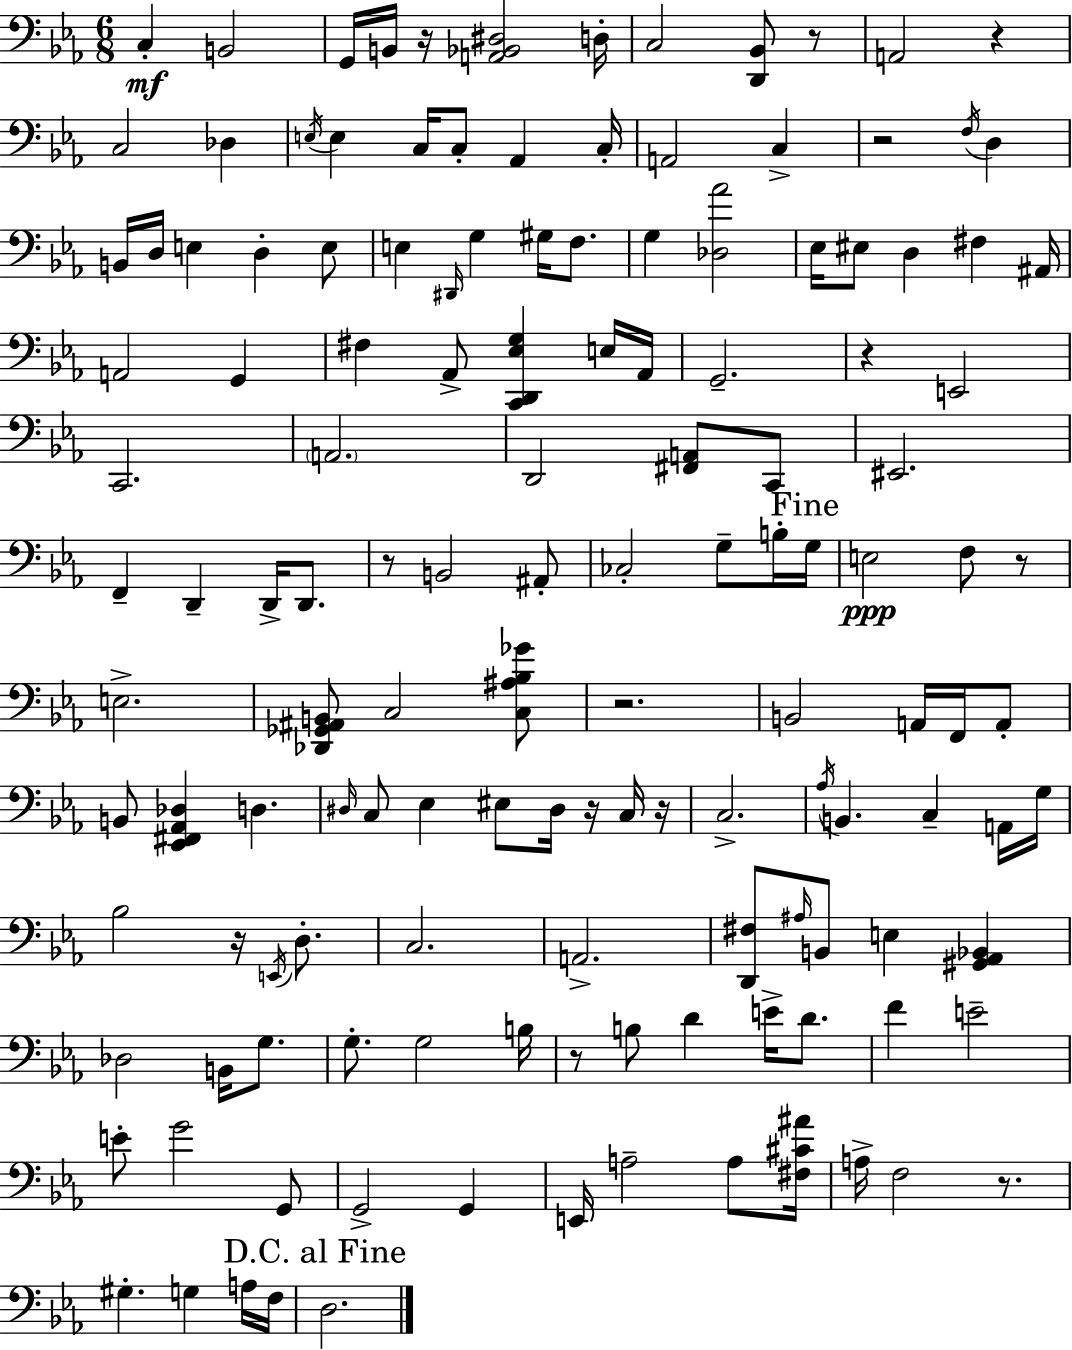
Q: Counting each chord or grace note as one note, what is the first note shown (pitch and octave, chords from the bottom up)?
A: C3